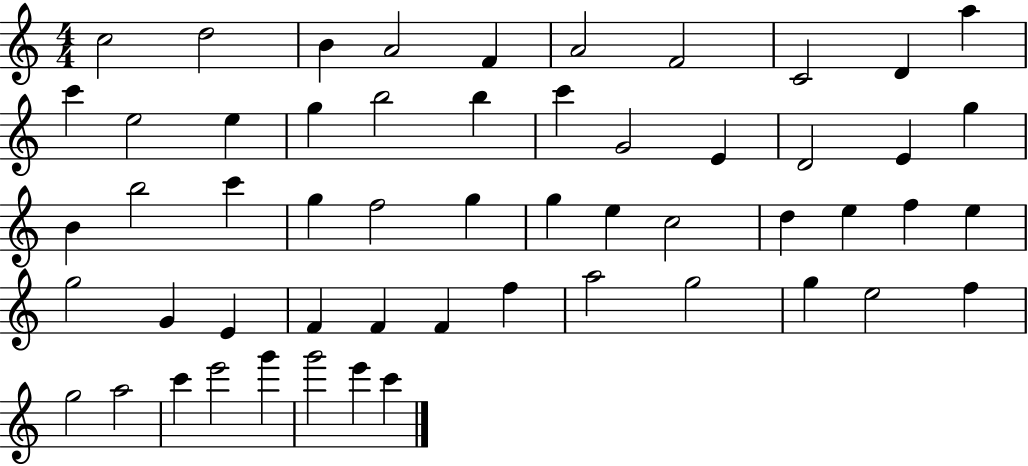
C5/h D5/h B4/q A4/h F4/q A4/h F4/h C4/h D4/q A5/q C6/q E5/h E5/q G5/q B5/h B5/q C6/q G4/h E4/q D4/h E4/q G5/q B4/q B5/h C6/q G5/q F5/h G5/q G5/q E5/q C5/h D5/q E5/q F5/q E5/q G5/h G4/q E4/q F4/q F4/q F4/q F5/q A5/h G5/h G5/q E5/h F5/q G5/h A5/h C6/q E6/h G6/q G6/h E6/q C6/q